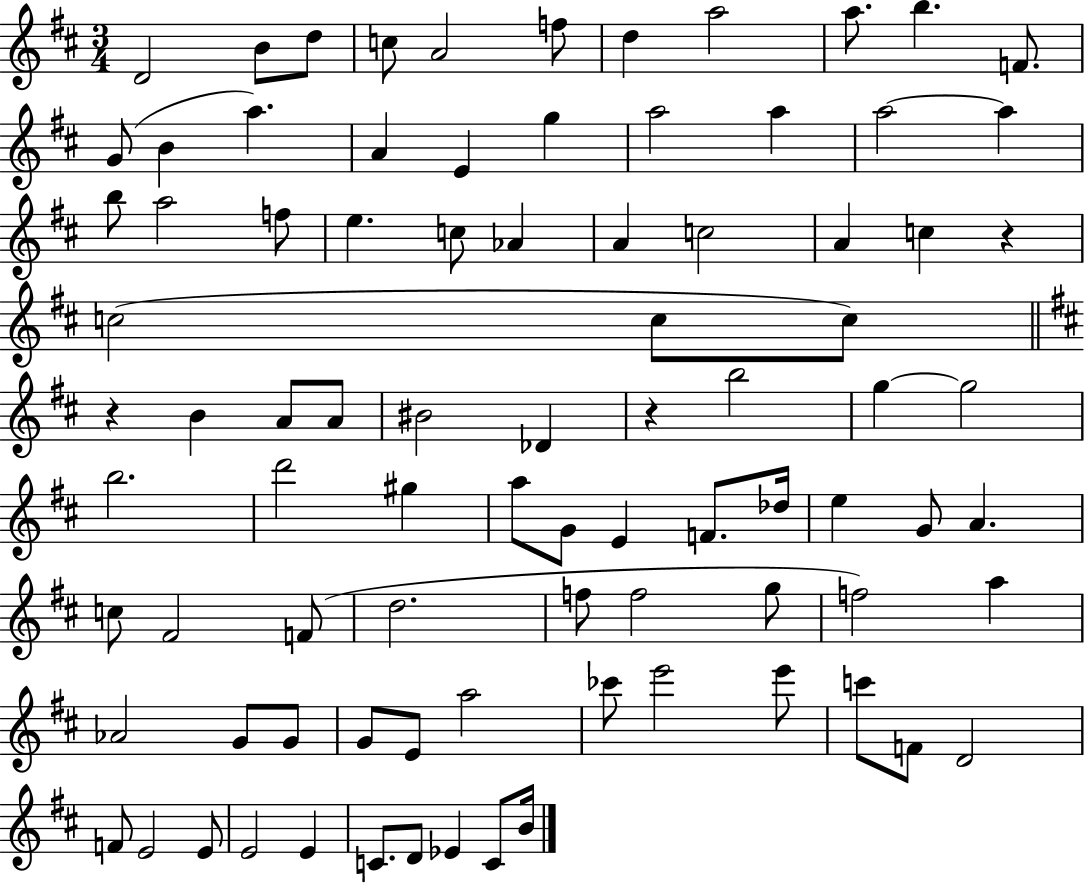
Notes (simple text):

D4/h B4/e D5/e C5/e A4/h F5/e D5/q A5/h A5/e. B5/q. F4/e. G4/e B4/q A5/q. A4/q E4/q G5/q A5/h A5/q A5/h A5/q B5/e A5/h F5/e E5/q. C5/e Ab4/q A4/q C5/h A4/q C5/q R/q C5/h C5/e C5/e R/q B4/q A4/e A4/e B#4/h Db4/q R/q B5/h G5/q G5/h B5/h. D6/h G#5/q A5/e G4/e E4/q F4/e. Db5/s E5/q G4/e A4/q. C5/e F#4/h F4/e D5/h. F5/e F5/h G5/e F5/h A5/q Ab4/h G4/e G4/e G4/e E4/e A5/h Cb6/e E6/h E6/e C6/e F4/e D4/h F4/e E4/h E4/e E4/h E4/q C4/e. D4/e Eb4/q C4/e B4/s